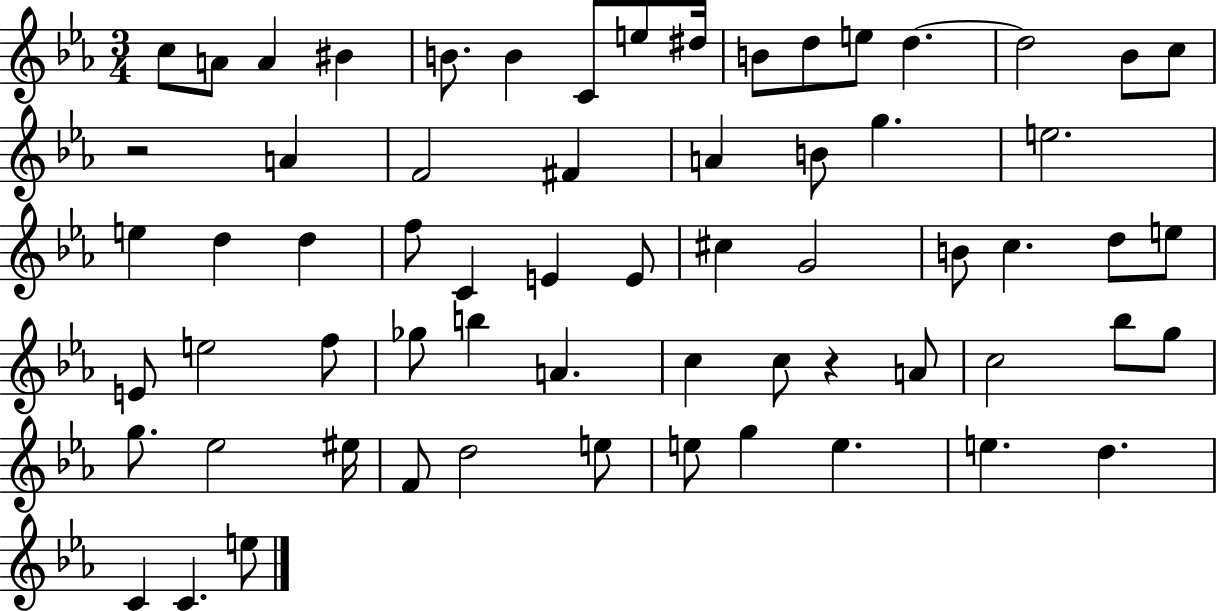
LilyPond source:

{
  \clef treble
  \numericTimeSignature
  \time 3/4
  \key ees \major
  c''8 a'8 a'4 bis'4 | b'8. b'4 c'8 e''8 dis''16 | b'8 d''8 e''8 d''4.~ | d''2 bes'8 c''8 | \break r2 a'4 | f'2 fis'4 | a'4 b'8 g''4. | e''2. | \break e''4 d''4 d''4 | f''8 c'4 e'4 e'8 | cis''4 g'2 | b'8 c''4. d''8 e''8 | \break e'8 e''2 f''8 | ges''8 b''4 a'4. | c''4 c''8 r4 a'8 | c''2 bes''8 g''8 | \break g''8. ees''2 eis''16 | f'8 d''2 e''8 | e''8 g''4 e''4. | e''4. d''4. | \break c'4 c'4. e''8 | \bar "|."
}